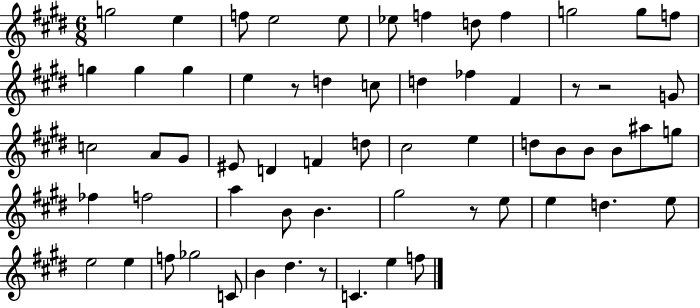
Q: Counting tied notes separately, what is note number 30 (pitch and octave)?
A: C#5